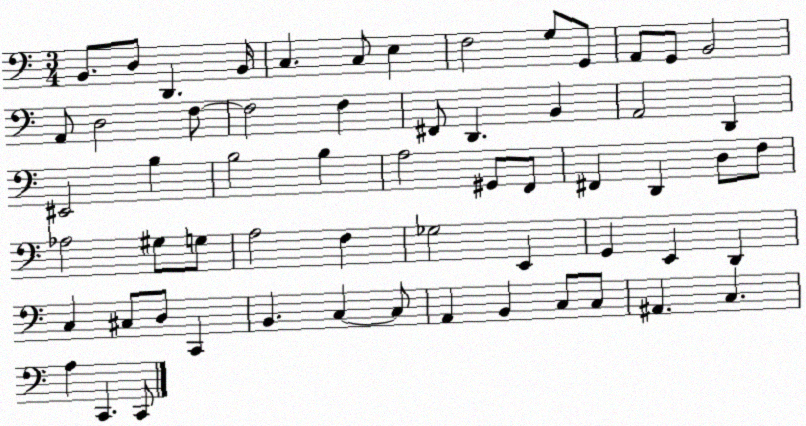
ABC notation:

X:1
T:
M:3/4
L:1/8
K:C clef=bass
B,,3/2 D, D,,3 B,,/2 | C,3 C, E,2 | F,4 G, G,, | A,, G,, B,,4 |
A,, D,4 F,- | F,4 F,2 | ^F,, D,,3 B,,2 | A,,4 D,,2 |
^E,,4 B,2 | B,4 B,2 | A,4 ^G,, F,, | ^F,,2 D,,2 D, =F, |
_A,4 ^G, =G, | A,4 F,2 | _G,4 E,,2 | G,,2 E,,2 D,,2 |
C,2 ^C, D, =C,,2 | B,,3 C,2- C, | A,,2 B,,2 C, C, | ^A,,3 C,3 |
A,2 C,,3 C,, |]